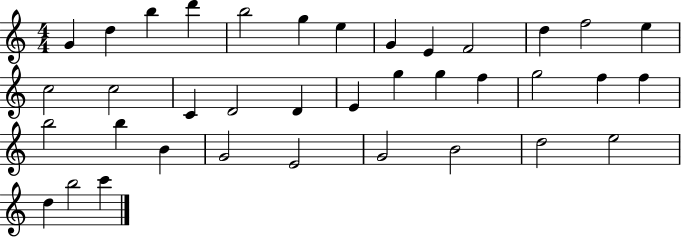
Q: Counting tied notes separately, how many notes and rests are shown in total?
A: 37